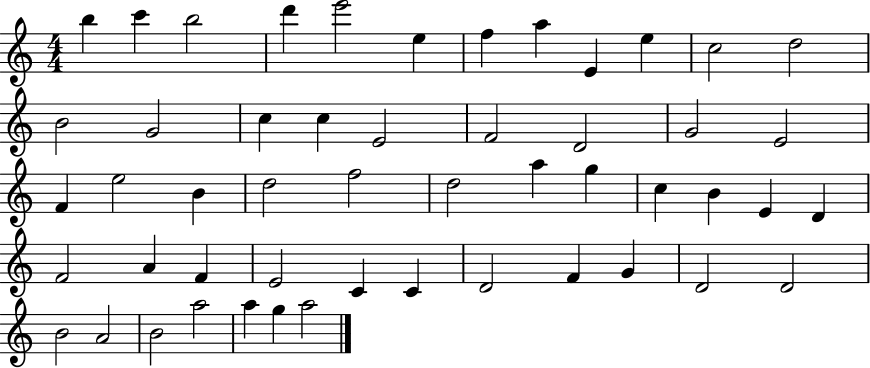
{
  \clef treble
  \numericTimeSignature
  \time 4/4
  \key c \major
  b''4 c'''4 b''2 | d'''4 e'''2 e''4 | f''4 a''4 e'4 e''4 | c''2 d''2 | \break b'2 g'2 | c''4 c''4 e'2 | f'2 d'2 | g'2 e'2 | \break f'4 e''2 b'4 | d''2 f''2 | d''2 a''4 g''4 | c''4 b'4 e'4 d'4 | \break f'2 a'4 f'4 | e'2 c'4 c'4 | d'2 f'4 g'4 | d'2 d'2 | \break b'2 a'2 | b'2 a''2 | a''4 g''4 a''2 | \bar "|."
}